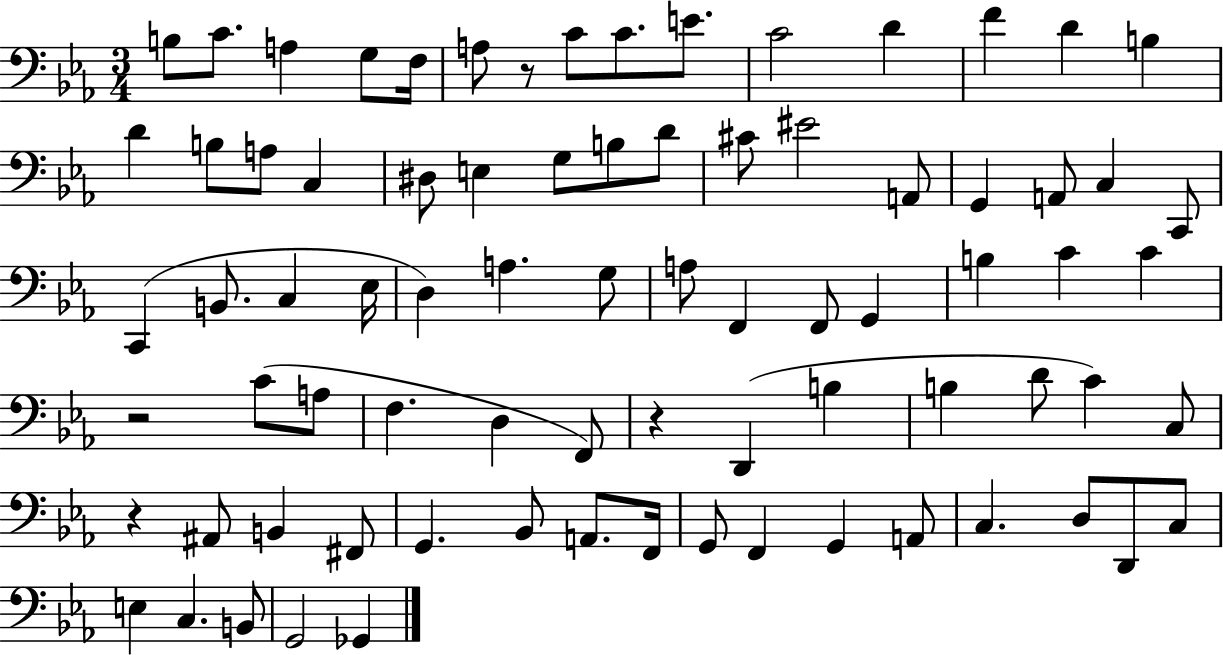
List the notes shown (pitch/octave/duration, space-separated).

B3/e C4/e. A3/q G3/e F3/s A3/e R/e C4/e C4/e. E4/e. C4/h D4/q F4/q D4/q B3/q D4/q B3/e A3/e C3/q D#3/e E3/q G3/e B3/e D4/e C#4/e E#4/h A2/e G2/q A2/e C3/q C2/e C2/q B2/e. C3/q Eb3/s D3/q A3/q. G3/e A3/e F2/q F2/e G2/q B3/q C4/q C4/q R/h C4/e A3/e F3/q. D3/q F2/e R/q D2/q B3/q B3/q D4/e C4/q C3/e R/q A#2/e B2/q F#2/e G2/q. Bb2/e A2/e. F2/s G2/e F2/q G2/q A2/e C3/q. D3/e D2/e C3/e E3/q C3/q. B2/e G2/h Gb2/q